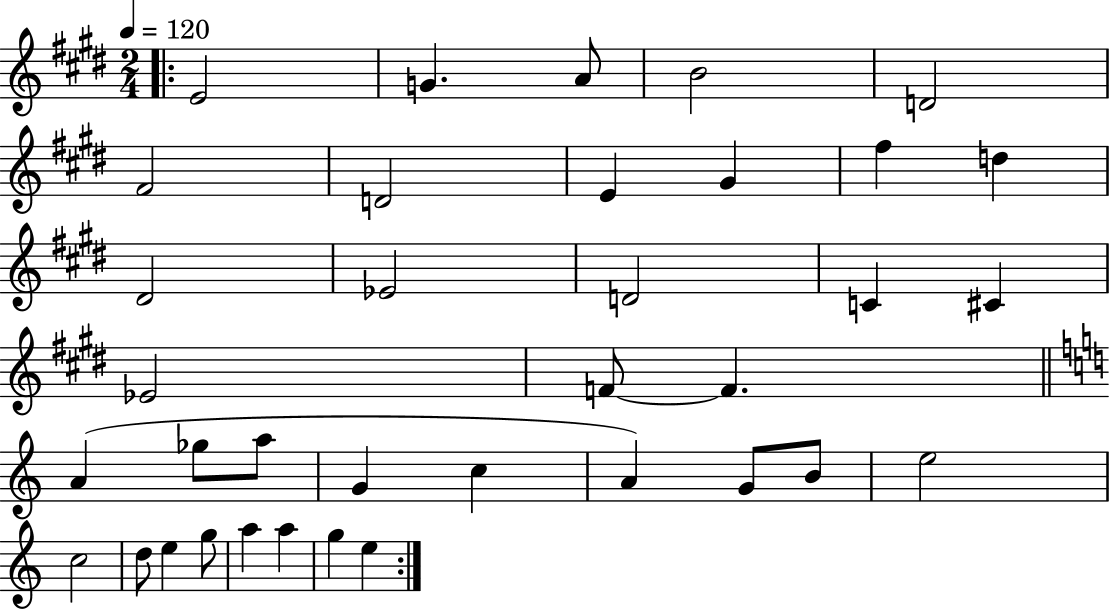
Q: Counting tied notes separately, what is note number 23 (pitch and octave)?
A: G4